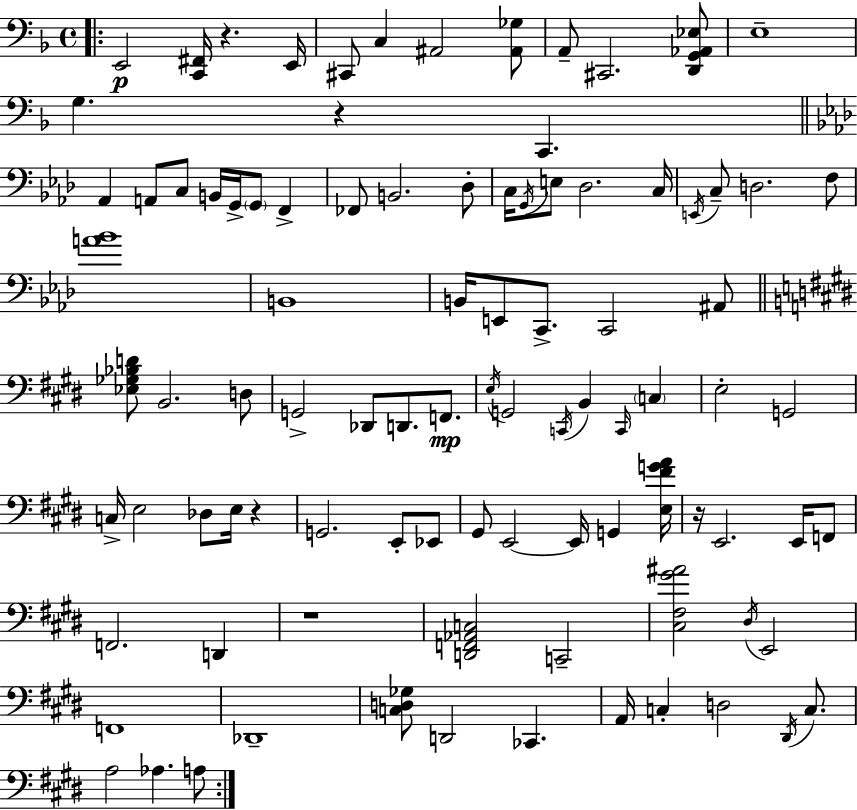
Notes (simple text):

E2/h [C2,F#2]/s R/q. E2/s C#2/e C3/q A#2/h [A#2,Gb3]/e A2/e C#2/h. [D2,G2,Ab2,Eb3]/e E3/w G3/q. R/q C2/q. Ab2/q A2/e C3/e B2/s G2/s G2/e F2/q Fb2/e B2/h. Db3/e C3/s {G2/s} E3/e Db3/h. C3/s {E2/s} C3/e D3/h. F3/e [A4,Bb4]/w B2/w B2/s E2/e C2/e. C2/h A#2/e [Eb3,Gb3,Bb3,D4]/e B2/h. D3/e G2/h Db2/e D2/e. F2/e. {E3/s} G2/h {C2/s} B2/q {C2/s} C3/q E3/h G2/h C3/s E3/h Db3/e E3/s R/q G2/h. E2/e Eb2/e G#2/e E2/h E2/s G2/q [E3,F#4,G4,A4]/s R/s E2/h. E2/s F2/e F2/h. D2/q R/w [D2,F2,Ab2,C3]/h C2/h [C#3,F#3,G#4,A#4]/h {D#3/s} E2/h F2/w Db2/w [C3,D3,Gb3]/e D2/h Cb2/q. A2/s C3/q D3/h {D#2/s} C3/e. A3/h Ab3/q. A3/e